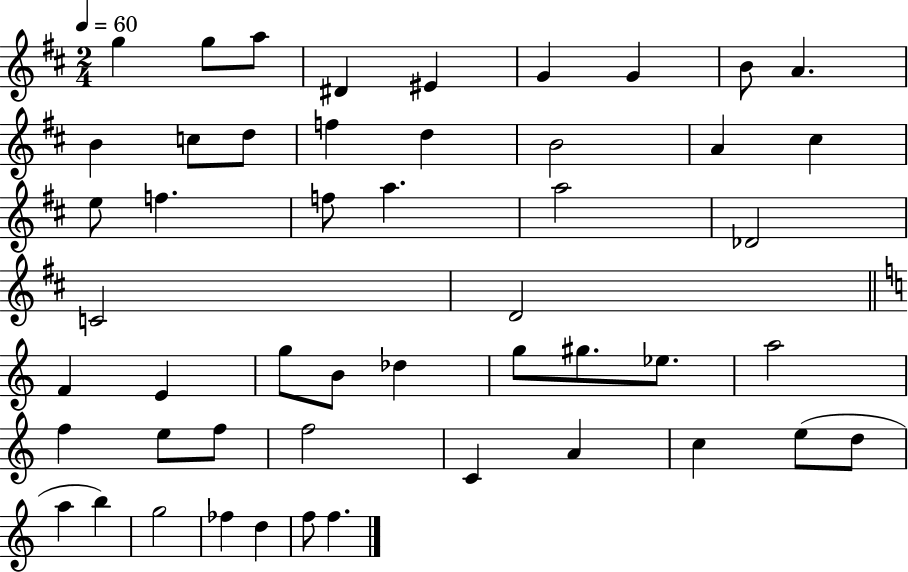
G5/q G5/e A5/e D#4/q E#4/q G4/q G4/q B4/e A4/q. B4/q C5/e D5/e F5/q D5/q B4/h A4/q C#5/q E5/e F5/q. F5/e A5/q. A5/h Db4/h C4/h D4/h F4/q E4/q G5/e B4/e Db5/q G5/e G#5/e. Eb5/e. A5/h F5/q E5/e F5/e F5/h C4/q A4/q C5/q E5/e D5/e A5/q B5/q G5/h Fb5/q D5/q F5/e F5/q.